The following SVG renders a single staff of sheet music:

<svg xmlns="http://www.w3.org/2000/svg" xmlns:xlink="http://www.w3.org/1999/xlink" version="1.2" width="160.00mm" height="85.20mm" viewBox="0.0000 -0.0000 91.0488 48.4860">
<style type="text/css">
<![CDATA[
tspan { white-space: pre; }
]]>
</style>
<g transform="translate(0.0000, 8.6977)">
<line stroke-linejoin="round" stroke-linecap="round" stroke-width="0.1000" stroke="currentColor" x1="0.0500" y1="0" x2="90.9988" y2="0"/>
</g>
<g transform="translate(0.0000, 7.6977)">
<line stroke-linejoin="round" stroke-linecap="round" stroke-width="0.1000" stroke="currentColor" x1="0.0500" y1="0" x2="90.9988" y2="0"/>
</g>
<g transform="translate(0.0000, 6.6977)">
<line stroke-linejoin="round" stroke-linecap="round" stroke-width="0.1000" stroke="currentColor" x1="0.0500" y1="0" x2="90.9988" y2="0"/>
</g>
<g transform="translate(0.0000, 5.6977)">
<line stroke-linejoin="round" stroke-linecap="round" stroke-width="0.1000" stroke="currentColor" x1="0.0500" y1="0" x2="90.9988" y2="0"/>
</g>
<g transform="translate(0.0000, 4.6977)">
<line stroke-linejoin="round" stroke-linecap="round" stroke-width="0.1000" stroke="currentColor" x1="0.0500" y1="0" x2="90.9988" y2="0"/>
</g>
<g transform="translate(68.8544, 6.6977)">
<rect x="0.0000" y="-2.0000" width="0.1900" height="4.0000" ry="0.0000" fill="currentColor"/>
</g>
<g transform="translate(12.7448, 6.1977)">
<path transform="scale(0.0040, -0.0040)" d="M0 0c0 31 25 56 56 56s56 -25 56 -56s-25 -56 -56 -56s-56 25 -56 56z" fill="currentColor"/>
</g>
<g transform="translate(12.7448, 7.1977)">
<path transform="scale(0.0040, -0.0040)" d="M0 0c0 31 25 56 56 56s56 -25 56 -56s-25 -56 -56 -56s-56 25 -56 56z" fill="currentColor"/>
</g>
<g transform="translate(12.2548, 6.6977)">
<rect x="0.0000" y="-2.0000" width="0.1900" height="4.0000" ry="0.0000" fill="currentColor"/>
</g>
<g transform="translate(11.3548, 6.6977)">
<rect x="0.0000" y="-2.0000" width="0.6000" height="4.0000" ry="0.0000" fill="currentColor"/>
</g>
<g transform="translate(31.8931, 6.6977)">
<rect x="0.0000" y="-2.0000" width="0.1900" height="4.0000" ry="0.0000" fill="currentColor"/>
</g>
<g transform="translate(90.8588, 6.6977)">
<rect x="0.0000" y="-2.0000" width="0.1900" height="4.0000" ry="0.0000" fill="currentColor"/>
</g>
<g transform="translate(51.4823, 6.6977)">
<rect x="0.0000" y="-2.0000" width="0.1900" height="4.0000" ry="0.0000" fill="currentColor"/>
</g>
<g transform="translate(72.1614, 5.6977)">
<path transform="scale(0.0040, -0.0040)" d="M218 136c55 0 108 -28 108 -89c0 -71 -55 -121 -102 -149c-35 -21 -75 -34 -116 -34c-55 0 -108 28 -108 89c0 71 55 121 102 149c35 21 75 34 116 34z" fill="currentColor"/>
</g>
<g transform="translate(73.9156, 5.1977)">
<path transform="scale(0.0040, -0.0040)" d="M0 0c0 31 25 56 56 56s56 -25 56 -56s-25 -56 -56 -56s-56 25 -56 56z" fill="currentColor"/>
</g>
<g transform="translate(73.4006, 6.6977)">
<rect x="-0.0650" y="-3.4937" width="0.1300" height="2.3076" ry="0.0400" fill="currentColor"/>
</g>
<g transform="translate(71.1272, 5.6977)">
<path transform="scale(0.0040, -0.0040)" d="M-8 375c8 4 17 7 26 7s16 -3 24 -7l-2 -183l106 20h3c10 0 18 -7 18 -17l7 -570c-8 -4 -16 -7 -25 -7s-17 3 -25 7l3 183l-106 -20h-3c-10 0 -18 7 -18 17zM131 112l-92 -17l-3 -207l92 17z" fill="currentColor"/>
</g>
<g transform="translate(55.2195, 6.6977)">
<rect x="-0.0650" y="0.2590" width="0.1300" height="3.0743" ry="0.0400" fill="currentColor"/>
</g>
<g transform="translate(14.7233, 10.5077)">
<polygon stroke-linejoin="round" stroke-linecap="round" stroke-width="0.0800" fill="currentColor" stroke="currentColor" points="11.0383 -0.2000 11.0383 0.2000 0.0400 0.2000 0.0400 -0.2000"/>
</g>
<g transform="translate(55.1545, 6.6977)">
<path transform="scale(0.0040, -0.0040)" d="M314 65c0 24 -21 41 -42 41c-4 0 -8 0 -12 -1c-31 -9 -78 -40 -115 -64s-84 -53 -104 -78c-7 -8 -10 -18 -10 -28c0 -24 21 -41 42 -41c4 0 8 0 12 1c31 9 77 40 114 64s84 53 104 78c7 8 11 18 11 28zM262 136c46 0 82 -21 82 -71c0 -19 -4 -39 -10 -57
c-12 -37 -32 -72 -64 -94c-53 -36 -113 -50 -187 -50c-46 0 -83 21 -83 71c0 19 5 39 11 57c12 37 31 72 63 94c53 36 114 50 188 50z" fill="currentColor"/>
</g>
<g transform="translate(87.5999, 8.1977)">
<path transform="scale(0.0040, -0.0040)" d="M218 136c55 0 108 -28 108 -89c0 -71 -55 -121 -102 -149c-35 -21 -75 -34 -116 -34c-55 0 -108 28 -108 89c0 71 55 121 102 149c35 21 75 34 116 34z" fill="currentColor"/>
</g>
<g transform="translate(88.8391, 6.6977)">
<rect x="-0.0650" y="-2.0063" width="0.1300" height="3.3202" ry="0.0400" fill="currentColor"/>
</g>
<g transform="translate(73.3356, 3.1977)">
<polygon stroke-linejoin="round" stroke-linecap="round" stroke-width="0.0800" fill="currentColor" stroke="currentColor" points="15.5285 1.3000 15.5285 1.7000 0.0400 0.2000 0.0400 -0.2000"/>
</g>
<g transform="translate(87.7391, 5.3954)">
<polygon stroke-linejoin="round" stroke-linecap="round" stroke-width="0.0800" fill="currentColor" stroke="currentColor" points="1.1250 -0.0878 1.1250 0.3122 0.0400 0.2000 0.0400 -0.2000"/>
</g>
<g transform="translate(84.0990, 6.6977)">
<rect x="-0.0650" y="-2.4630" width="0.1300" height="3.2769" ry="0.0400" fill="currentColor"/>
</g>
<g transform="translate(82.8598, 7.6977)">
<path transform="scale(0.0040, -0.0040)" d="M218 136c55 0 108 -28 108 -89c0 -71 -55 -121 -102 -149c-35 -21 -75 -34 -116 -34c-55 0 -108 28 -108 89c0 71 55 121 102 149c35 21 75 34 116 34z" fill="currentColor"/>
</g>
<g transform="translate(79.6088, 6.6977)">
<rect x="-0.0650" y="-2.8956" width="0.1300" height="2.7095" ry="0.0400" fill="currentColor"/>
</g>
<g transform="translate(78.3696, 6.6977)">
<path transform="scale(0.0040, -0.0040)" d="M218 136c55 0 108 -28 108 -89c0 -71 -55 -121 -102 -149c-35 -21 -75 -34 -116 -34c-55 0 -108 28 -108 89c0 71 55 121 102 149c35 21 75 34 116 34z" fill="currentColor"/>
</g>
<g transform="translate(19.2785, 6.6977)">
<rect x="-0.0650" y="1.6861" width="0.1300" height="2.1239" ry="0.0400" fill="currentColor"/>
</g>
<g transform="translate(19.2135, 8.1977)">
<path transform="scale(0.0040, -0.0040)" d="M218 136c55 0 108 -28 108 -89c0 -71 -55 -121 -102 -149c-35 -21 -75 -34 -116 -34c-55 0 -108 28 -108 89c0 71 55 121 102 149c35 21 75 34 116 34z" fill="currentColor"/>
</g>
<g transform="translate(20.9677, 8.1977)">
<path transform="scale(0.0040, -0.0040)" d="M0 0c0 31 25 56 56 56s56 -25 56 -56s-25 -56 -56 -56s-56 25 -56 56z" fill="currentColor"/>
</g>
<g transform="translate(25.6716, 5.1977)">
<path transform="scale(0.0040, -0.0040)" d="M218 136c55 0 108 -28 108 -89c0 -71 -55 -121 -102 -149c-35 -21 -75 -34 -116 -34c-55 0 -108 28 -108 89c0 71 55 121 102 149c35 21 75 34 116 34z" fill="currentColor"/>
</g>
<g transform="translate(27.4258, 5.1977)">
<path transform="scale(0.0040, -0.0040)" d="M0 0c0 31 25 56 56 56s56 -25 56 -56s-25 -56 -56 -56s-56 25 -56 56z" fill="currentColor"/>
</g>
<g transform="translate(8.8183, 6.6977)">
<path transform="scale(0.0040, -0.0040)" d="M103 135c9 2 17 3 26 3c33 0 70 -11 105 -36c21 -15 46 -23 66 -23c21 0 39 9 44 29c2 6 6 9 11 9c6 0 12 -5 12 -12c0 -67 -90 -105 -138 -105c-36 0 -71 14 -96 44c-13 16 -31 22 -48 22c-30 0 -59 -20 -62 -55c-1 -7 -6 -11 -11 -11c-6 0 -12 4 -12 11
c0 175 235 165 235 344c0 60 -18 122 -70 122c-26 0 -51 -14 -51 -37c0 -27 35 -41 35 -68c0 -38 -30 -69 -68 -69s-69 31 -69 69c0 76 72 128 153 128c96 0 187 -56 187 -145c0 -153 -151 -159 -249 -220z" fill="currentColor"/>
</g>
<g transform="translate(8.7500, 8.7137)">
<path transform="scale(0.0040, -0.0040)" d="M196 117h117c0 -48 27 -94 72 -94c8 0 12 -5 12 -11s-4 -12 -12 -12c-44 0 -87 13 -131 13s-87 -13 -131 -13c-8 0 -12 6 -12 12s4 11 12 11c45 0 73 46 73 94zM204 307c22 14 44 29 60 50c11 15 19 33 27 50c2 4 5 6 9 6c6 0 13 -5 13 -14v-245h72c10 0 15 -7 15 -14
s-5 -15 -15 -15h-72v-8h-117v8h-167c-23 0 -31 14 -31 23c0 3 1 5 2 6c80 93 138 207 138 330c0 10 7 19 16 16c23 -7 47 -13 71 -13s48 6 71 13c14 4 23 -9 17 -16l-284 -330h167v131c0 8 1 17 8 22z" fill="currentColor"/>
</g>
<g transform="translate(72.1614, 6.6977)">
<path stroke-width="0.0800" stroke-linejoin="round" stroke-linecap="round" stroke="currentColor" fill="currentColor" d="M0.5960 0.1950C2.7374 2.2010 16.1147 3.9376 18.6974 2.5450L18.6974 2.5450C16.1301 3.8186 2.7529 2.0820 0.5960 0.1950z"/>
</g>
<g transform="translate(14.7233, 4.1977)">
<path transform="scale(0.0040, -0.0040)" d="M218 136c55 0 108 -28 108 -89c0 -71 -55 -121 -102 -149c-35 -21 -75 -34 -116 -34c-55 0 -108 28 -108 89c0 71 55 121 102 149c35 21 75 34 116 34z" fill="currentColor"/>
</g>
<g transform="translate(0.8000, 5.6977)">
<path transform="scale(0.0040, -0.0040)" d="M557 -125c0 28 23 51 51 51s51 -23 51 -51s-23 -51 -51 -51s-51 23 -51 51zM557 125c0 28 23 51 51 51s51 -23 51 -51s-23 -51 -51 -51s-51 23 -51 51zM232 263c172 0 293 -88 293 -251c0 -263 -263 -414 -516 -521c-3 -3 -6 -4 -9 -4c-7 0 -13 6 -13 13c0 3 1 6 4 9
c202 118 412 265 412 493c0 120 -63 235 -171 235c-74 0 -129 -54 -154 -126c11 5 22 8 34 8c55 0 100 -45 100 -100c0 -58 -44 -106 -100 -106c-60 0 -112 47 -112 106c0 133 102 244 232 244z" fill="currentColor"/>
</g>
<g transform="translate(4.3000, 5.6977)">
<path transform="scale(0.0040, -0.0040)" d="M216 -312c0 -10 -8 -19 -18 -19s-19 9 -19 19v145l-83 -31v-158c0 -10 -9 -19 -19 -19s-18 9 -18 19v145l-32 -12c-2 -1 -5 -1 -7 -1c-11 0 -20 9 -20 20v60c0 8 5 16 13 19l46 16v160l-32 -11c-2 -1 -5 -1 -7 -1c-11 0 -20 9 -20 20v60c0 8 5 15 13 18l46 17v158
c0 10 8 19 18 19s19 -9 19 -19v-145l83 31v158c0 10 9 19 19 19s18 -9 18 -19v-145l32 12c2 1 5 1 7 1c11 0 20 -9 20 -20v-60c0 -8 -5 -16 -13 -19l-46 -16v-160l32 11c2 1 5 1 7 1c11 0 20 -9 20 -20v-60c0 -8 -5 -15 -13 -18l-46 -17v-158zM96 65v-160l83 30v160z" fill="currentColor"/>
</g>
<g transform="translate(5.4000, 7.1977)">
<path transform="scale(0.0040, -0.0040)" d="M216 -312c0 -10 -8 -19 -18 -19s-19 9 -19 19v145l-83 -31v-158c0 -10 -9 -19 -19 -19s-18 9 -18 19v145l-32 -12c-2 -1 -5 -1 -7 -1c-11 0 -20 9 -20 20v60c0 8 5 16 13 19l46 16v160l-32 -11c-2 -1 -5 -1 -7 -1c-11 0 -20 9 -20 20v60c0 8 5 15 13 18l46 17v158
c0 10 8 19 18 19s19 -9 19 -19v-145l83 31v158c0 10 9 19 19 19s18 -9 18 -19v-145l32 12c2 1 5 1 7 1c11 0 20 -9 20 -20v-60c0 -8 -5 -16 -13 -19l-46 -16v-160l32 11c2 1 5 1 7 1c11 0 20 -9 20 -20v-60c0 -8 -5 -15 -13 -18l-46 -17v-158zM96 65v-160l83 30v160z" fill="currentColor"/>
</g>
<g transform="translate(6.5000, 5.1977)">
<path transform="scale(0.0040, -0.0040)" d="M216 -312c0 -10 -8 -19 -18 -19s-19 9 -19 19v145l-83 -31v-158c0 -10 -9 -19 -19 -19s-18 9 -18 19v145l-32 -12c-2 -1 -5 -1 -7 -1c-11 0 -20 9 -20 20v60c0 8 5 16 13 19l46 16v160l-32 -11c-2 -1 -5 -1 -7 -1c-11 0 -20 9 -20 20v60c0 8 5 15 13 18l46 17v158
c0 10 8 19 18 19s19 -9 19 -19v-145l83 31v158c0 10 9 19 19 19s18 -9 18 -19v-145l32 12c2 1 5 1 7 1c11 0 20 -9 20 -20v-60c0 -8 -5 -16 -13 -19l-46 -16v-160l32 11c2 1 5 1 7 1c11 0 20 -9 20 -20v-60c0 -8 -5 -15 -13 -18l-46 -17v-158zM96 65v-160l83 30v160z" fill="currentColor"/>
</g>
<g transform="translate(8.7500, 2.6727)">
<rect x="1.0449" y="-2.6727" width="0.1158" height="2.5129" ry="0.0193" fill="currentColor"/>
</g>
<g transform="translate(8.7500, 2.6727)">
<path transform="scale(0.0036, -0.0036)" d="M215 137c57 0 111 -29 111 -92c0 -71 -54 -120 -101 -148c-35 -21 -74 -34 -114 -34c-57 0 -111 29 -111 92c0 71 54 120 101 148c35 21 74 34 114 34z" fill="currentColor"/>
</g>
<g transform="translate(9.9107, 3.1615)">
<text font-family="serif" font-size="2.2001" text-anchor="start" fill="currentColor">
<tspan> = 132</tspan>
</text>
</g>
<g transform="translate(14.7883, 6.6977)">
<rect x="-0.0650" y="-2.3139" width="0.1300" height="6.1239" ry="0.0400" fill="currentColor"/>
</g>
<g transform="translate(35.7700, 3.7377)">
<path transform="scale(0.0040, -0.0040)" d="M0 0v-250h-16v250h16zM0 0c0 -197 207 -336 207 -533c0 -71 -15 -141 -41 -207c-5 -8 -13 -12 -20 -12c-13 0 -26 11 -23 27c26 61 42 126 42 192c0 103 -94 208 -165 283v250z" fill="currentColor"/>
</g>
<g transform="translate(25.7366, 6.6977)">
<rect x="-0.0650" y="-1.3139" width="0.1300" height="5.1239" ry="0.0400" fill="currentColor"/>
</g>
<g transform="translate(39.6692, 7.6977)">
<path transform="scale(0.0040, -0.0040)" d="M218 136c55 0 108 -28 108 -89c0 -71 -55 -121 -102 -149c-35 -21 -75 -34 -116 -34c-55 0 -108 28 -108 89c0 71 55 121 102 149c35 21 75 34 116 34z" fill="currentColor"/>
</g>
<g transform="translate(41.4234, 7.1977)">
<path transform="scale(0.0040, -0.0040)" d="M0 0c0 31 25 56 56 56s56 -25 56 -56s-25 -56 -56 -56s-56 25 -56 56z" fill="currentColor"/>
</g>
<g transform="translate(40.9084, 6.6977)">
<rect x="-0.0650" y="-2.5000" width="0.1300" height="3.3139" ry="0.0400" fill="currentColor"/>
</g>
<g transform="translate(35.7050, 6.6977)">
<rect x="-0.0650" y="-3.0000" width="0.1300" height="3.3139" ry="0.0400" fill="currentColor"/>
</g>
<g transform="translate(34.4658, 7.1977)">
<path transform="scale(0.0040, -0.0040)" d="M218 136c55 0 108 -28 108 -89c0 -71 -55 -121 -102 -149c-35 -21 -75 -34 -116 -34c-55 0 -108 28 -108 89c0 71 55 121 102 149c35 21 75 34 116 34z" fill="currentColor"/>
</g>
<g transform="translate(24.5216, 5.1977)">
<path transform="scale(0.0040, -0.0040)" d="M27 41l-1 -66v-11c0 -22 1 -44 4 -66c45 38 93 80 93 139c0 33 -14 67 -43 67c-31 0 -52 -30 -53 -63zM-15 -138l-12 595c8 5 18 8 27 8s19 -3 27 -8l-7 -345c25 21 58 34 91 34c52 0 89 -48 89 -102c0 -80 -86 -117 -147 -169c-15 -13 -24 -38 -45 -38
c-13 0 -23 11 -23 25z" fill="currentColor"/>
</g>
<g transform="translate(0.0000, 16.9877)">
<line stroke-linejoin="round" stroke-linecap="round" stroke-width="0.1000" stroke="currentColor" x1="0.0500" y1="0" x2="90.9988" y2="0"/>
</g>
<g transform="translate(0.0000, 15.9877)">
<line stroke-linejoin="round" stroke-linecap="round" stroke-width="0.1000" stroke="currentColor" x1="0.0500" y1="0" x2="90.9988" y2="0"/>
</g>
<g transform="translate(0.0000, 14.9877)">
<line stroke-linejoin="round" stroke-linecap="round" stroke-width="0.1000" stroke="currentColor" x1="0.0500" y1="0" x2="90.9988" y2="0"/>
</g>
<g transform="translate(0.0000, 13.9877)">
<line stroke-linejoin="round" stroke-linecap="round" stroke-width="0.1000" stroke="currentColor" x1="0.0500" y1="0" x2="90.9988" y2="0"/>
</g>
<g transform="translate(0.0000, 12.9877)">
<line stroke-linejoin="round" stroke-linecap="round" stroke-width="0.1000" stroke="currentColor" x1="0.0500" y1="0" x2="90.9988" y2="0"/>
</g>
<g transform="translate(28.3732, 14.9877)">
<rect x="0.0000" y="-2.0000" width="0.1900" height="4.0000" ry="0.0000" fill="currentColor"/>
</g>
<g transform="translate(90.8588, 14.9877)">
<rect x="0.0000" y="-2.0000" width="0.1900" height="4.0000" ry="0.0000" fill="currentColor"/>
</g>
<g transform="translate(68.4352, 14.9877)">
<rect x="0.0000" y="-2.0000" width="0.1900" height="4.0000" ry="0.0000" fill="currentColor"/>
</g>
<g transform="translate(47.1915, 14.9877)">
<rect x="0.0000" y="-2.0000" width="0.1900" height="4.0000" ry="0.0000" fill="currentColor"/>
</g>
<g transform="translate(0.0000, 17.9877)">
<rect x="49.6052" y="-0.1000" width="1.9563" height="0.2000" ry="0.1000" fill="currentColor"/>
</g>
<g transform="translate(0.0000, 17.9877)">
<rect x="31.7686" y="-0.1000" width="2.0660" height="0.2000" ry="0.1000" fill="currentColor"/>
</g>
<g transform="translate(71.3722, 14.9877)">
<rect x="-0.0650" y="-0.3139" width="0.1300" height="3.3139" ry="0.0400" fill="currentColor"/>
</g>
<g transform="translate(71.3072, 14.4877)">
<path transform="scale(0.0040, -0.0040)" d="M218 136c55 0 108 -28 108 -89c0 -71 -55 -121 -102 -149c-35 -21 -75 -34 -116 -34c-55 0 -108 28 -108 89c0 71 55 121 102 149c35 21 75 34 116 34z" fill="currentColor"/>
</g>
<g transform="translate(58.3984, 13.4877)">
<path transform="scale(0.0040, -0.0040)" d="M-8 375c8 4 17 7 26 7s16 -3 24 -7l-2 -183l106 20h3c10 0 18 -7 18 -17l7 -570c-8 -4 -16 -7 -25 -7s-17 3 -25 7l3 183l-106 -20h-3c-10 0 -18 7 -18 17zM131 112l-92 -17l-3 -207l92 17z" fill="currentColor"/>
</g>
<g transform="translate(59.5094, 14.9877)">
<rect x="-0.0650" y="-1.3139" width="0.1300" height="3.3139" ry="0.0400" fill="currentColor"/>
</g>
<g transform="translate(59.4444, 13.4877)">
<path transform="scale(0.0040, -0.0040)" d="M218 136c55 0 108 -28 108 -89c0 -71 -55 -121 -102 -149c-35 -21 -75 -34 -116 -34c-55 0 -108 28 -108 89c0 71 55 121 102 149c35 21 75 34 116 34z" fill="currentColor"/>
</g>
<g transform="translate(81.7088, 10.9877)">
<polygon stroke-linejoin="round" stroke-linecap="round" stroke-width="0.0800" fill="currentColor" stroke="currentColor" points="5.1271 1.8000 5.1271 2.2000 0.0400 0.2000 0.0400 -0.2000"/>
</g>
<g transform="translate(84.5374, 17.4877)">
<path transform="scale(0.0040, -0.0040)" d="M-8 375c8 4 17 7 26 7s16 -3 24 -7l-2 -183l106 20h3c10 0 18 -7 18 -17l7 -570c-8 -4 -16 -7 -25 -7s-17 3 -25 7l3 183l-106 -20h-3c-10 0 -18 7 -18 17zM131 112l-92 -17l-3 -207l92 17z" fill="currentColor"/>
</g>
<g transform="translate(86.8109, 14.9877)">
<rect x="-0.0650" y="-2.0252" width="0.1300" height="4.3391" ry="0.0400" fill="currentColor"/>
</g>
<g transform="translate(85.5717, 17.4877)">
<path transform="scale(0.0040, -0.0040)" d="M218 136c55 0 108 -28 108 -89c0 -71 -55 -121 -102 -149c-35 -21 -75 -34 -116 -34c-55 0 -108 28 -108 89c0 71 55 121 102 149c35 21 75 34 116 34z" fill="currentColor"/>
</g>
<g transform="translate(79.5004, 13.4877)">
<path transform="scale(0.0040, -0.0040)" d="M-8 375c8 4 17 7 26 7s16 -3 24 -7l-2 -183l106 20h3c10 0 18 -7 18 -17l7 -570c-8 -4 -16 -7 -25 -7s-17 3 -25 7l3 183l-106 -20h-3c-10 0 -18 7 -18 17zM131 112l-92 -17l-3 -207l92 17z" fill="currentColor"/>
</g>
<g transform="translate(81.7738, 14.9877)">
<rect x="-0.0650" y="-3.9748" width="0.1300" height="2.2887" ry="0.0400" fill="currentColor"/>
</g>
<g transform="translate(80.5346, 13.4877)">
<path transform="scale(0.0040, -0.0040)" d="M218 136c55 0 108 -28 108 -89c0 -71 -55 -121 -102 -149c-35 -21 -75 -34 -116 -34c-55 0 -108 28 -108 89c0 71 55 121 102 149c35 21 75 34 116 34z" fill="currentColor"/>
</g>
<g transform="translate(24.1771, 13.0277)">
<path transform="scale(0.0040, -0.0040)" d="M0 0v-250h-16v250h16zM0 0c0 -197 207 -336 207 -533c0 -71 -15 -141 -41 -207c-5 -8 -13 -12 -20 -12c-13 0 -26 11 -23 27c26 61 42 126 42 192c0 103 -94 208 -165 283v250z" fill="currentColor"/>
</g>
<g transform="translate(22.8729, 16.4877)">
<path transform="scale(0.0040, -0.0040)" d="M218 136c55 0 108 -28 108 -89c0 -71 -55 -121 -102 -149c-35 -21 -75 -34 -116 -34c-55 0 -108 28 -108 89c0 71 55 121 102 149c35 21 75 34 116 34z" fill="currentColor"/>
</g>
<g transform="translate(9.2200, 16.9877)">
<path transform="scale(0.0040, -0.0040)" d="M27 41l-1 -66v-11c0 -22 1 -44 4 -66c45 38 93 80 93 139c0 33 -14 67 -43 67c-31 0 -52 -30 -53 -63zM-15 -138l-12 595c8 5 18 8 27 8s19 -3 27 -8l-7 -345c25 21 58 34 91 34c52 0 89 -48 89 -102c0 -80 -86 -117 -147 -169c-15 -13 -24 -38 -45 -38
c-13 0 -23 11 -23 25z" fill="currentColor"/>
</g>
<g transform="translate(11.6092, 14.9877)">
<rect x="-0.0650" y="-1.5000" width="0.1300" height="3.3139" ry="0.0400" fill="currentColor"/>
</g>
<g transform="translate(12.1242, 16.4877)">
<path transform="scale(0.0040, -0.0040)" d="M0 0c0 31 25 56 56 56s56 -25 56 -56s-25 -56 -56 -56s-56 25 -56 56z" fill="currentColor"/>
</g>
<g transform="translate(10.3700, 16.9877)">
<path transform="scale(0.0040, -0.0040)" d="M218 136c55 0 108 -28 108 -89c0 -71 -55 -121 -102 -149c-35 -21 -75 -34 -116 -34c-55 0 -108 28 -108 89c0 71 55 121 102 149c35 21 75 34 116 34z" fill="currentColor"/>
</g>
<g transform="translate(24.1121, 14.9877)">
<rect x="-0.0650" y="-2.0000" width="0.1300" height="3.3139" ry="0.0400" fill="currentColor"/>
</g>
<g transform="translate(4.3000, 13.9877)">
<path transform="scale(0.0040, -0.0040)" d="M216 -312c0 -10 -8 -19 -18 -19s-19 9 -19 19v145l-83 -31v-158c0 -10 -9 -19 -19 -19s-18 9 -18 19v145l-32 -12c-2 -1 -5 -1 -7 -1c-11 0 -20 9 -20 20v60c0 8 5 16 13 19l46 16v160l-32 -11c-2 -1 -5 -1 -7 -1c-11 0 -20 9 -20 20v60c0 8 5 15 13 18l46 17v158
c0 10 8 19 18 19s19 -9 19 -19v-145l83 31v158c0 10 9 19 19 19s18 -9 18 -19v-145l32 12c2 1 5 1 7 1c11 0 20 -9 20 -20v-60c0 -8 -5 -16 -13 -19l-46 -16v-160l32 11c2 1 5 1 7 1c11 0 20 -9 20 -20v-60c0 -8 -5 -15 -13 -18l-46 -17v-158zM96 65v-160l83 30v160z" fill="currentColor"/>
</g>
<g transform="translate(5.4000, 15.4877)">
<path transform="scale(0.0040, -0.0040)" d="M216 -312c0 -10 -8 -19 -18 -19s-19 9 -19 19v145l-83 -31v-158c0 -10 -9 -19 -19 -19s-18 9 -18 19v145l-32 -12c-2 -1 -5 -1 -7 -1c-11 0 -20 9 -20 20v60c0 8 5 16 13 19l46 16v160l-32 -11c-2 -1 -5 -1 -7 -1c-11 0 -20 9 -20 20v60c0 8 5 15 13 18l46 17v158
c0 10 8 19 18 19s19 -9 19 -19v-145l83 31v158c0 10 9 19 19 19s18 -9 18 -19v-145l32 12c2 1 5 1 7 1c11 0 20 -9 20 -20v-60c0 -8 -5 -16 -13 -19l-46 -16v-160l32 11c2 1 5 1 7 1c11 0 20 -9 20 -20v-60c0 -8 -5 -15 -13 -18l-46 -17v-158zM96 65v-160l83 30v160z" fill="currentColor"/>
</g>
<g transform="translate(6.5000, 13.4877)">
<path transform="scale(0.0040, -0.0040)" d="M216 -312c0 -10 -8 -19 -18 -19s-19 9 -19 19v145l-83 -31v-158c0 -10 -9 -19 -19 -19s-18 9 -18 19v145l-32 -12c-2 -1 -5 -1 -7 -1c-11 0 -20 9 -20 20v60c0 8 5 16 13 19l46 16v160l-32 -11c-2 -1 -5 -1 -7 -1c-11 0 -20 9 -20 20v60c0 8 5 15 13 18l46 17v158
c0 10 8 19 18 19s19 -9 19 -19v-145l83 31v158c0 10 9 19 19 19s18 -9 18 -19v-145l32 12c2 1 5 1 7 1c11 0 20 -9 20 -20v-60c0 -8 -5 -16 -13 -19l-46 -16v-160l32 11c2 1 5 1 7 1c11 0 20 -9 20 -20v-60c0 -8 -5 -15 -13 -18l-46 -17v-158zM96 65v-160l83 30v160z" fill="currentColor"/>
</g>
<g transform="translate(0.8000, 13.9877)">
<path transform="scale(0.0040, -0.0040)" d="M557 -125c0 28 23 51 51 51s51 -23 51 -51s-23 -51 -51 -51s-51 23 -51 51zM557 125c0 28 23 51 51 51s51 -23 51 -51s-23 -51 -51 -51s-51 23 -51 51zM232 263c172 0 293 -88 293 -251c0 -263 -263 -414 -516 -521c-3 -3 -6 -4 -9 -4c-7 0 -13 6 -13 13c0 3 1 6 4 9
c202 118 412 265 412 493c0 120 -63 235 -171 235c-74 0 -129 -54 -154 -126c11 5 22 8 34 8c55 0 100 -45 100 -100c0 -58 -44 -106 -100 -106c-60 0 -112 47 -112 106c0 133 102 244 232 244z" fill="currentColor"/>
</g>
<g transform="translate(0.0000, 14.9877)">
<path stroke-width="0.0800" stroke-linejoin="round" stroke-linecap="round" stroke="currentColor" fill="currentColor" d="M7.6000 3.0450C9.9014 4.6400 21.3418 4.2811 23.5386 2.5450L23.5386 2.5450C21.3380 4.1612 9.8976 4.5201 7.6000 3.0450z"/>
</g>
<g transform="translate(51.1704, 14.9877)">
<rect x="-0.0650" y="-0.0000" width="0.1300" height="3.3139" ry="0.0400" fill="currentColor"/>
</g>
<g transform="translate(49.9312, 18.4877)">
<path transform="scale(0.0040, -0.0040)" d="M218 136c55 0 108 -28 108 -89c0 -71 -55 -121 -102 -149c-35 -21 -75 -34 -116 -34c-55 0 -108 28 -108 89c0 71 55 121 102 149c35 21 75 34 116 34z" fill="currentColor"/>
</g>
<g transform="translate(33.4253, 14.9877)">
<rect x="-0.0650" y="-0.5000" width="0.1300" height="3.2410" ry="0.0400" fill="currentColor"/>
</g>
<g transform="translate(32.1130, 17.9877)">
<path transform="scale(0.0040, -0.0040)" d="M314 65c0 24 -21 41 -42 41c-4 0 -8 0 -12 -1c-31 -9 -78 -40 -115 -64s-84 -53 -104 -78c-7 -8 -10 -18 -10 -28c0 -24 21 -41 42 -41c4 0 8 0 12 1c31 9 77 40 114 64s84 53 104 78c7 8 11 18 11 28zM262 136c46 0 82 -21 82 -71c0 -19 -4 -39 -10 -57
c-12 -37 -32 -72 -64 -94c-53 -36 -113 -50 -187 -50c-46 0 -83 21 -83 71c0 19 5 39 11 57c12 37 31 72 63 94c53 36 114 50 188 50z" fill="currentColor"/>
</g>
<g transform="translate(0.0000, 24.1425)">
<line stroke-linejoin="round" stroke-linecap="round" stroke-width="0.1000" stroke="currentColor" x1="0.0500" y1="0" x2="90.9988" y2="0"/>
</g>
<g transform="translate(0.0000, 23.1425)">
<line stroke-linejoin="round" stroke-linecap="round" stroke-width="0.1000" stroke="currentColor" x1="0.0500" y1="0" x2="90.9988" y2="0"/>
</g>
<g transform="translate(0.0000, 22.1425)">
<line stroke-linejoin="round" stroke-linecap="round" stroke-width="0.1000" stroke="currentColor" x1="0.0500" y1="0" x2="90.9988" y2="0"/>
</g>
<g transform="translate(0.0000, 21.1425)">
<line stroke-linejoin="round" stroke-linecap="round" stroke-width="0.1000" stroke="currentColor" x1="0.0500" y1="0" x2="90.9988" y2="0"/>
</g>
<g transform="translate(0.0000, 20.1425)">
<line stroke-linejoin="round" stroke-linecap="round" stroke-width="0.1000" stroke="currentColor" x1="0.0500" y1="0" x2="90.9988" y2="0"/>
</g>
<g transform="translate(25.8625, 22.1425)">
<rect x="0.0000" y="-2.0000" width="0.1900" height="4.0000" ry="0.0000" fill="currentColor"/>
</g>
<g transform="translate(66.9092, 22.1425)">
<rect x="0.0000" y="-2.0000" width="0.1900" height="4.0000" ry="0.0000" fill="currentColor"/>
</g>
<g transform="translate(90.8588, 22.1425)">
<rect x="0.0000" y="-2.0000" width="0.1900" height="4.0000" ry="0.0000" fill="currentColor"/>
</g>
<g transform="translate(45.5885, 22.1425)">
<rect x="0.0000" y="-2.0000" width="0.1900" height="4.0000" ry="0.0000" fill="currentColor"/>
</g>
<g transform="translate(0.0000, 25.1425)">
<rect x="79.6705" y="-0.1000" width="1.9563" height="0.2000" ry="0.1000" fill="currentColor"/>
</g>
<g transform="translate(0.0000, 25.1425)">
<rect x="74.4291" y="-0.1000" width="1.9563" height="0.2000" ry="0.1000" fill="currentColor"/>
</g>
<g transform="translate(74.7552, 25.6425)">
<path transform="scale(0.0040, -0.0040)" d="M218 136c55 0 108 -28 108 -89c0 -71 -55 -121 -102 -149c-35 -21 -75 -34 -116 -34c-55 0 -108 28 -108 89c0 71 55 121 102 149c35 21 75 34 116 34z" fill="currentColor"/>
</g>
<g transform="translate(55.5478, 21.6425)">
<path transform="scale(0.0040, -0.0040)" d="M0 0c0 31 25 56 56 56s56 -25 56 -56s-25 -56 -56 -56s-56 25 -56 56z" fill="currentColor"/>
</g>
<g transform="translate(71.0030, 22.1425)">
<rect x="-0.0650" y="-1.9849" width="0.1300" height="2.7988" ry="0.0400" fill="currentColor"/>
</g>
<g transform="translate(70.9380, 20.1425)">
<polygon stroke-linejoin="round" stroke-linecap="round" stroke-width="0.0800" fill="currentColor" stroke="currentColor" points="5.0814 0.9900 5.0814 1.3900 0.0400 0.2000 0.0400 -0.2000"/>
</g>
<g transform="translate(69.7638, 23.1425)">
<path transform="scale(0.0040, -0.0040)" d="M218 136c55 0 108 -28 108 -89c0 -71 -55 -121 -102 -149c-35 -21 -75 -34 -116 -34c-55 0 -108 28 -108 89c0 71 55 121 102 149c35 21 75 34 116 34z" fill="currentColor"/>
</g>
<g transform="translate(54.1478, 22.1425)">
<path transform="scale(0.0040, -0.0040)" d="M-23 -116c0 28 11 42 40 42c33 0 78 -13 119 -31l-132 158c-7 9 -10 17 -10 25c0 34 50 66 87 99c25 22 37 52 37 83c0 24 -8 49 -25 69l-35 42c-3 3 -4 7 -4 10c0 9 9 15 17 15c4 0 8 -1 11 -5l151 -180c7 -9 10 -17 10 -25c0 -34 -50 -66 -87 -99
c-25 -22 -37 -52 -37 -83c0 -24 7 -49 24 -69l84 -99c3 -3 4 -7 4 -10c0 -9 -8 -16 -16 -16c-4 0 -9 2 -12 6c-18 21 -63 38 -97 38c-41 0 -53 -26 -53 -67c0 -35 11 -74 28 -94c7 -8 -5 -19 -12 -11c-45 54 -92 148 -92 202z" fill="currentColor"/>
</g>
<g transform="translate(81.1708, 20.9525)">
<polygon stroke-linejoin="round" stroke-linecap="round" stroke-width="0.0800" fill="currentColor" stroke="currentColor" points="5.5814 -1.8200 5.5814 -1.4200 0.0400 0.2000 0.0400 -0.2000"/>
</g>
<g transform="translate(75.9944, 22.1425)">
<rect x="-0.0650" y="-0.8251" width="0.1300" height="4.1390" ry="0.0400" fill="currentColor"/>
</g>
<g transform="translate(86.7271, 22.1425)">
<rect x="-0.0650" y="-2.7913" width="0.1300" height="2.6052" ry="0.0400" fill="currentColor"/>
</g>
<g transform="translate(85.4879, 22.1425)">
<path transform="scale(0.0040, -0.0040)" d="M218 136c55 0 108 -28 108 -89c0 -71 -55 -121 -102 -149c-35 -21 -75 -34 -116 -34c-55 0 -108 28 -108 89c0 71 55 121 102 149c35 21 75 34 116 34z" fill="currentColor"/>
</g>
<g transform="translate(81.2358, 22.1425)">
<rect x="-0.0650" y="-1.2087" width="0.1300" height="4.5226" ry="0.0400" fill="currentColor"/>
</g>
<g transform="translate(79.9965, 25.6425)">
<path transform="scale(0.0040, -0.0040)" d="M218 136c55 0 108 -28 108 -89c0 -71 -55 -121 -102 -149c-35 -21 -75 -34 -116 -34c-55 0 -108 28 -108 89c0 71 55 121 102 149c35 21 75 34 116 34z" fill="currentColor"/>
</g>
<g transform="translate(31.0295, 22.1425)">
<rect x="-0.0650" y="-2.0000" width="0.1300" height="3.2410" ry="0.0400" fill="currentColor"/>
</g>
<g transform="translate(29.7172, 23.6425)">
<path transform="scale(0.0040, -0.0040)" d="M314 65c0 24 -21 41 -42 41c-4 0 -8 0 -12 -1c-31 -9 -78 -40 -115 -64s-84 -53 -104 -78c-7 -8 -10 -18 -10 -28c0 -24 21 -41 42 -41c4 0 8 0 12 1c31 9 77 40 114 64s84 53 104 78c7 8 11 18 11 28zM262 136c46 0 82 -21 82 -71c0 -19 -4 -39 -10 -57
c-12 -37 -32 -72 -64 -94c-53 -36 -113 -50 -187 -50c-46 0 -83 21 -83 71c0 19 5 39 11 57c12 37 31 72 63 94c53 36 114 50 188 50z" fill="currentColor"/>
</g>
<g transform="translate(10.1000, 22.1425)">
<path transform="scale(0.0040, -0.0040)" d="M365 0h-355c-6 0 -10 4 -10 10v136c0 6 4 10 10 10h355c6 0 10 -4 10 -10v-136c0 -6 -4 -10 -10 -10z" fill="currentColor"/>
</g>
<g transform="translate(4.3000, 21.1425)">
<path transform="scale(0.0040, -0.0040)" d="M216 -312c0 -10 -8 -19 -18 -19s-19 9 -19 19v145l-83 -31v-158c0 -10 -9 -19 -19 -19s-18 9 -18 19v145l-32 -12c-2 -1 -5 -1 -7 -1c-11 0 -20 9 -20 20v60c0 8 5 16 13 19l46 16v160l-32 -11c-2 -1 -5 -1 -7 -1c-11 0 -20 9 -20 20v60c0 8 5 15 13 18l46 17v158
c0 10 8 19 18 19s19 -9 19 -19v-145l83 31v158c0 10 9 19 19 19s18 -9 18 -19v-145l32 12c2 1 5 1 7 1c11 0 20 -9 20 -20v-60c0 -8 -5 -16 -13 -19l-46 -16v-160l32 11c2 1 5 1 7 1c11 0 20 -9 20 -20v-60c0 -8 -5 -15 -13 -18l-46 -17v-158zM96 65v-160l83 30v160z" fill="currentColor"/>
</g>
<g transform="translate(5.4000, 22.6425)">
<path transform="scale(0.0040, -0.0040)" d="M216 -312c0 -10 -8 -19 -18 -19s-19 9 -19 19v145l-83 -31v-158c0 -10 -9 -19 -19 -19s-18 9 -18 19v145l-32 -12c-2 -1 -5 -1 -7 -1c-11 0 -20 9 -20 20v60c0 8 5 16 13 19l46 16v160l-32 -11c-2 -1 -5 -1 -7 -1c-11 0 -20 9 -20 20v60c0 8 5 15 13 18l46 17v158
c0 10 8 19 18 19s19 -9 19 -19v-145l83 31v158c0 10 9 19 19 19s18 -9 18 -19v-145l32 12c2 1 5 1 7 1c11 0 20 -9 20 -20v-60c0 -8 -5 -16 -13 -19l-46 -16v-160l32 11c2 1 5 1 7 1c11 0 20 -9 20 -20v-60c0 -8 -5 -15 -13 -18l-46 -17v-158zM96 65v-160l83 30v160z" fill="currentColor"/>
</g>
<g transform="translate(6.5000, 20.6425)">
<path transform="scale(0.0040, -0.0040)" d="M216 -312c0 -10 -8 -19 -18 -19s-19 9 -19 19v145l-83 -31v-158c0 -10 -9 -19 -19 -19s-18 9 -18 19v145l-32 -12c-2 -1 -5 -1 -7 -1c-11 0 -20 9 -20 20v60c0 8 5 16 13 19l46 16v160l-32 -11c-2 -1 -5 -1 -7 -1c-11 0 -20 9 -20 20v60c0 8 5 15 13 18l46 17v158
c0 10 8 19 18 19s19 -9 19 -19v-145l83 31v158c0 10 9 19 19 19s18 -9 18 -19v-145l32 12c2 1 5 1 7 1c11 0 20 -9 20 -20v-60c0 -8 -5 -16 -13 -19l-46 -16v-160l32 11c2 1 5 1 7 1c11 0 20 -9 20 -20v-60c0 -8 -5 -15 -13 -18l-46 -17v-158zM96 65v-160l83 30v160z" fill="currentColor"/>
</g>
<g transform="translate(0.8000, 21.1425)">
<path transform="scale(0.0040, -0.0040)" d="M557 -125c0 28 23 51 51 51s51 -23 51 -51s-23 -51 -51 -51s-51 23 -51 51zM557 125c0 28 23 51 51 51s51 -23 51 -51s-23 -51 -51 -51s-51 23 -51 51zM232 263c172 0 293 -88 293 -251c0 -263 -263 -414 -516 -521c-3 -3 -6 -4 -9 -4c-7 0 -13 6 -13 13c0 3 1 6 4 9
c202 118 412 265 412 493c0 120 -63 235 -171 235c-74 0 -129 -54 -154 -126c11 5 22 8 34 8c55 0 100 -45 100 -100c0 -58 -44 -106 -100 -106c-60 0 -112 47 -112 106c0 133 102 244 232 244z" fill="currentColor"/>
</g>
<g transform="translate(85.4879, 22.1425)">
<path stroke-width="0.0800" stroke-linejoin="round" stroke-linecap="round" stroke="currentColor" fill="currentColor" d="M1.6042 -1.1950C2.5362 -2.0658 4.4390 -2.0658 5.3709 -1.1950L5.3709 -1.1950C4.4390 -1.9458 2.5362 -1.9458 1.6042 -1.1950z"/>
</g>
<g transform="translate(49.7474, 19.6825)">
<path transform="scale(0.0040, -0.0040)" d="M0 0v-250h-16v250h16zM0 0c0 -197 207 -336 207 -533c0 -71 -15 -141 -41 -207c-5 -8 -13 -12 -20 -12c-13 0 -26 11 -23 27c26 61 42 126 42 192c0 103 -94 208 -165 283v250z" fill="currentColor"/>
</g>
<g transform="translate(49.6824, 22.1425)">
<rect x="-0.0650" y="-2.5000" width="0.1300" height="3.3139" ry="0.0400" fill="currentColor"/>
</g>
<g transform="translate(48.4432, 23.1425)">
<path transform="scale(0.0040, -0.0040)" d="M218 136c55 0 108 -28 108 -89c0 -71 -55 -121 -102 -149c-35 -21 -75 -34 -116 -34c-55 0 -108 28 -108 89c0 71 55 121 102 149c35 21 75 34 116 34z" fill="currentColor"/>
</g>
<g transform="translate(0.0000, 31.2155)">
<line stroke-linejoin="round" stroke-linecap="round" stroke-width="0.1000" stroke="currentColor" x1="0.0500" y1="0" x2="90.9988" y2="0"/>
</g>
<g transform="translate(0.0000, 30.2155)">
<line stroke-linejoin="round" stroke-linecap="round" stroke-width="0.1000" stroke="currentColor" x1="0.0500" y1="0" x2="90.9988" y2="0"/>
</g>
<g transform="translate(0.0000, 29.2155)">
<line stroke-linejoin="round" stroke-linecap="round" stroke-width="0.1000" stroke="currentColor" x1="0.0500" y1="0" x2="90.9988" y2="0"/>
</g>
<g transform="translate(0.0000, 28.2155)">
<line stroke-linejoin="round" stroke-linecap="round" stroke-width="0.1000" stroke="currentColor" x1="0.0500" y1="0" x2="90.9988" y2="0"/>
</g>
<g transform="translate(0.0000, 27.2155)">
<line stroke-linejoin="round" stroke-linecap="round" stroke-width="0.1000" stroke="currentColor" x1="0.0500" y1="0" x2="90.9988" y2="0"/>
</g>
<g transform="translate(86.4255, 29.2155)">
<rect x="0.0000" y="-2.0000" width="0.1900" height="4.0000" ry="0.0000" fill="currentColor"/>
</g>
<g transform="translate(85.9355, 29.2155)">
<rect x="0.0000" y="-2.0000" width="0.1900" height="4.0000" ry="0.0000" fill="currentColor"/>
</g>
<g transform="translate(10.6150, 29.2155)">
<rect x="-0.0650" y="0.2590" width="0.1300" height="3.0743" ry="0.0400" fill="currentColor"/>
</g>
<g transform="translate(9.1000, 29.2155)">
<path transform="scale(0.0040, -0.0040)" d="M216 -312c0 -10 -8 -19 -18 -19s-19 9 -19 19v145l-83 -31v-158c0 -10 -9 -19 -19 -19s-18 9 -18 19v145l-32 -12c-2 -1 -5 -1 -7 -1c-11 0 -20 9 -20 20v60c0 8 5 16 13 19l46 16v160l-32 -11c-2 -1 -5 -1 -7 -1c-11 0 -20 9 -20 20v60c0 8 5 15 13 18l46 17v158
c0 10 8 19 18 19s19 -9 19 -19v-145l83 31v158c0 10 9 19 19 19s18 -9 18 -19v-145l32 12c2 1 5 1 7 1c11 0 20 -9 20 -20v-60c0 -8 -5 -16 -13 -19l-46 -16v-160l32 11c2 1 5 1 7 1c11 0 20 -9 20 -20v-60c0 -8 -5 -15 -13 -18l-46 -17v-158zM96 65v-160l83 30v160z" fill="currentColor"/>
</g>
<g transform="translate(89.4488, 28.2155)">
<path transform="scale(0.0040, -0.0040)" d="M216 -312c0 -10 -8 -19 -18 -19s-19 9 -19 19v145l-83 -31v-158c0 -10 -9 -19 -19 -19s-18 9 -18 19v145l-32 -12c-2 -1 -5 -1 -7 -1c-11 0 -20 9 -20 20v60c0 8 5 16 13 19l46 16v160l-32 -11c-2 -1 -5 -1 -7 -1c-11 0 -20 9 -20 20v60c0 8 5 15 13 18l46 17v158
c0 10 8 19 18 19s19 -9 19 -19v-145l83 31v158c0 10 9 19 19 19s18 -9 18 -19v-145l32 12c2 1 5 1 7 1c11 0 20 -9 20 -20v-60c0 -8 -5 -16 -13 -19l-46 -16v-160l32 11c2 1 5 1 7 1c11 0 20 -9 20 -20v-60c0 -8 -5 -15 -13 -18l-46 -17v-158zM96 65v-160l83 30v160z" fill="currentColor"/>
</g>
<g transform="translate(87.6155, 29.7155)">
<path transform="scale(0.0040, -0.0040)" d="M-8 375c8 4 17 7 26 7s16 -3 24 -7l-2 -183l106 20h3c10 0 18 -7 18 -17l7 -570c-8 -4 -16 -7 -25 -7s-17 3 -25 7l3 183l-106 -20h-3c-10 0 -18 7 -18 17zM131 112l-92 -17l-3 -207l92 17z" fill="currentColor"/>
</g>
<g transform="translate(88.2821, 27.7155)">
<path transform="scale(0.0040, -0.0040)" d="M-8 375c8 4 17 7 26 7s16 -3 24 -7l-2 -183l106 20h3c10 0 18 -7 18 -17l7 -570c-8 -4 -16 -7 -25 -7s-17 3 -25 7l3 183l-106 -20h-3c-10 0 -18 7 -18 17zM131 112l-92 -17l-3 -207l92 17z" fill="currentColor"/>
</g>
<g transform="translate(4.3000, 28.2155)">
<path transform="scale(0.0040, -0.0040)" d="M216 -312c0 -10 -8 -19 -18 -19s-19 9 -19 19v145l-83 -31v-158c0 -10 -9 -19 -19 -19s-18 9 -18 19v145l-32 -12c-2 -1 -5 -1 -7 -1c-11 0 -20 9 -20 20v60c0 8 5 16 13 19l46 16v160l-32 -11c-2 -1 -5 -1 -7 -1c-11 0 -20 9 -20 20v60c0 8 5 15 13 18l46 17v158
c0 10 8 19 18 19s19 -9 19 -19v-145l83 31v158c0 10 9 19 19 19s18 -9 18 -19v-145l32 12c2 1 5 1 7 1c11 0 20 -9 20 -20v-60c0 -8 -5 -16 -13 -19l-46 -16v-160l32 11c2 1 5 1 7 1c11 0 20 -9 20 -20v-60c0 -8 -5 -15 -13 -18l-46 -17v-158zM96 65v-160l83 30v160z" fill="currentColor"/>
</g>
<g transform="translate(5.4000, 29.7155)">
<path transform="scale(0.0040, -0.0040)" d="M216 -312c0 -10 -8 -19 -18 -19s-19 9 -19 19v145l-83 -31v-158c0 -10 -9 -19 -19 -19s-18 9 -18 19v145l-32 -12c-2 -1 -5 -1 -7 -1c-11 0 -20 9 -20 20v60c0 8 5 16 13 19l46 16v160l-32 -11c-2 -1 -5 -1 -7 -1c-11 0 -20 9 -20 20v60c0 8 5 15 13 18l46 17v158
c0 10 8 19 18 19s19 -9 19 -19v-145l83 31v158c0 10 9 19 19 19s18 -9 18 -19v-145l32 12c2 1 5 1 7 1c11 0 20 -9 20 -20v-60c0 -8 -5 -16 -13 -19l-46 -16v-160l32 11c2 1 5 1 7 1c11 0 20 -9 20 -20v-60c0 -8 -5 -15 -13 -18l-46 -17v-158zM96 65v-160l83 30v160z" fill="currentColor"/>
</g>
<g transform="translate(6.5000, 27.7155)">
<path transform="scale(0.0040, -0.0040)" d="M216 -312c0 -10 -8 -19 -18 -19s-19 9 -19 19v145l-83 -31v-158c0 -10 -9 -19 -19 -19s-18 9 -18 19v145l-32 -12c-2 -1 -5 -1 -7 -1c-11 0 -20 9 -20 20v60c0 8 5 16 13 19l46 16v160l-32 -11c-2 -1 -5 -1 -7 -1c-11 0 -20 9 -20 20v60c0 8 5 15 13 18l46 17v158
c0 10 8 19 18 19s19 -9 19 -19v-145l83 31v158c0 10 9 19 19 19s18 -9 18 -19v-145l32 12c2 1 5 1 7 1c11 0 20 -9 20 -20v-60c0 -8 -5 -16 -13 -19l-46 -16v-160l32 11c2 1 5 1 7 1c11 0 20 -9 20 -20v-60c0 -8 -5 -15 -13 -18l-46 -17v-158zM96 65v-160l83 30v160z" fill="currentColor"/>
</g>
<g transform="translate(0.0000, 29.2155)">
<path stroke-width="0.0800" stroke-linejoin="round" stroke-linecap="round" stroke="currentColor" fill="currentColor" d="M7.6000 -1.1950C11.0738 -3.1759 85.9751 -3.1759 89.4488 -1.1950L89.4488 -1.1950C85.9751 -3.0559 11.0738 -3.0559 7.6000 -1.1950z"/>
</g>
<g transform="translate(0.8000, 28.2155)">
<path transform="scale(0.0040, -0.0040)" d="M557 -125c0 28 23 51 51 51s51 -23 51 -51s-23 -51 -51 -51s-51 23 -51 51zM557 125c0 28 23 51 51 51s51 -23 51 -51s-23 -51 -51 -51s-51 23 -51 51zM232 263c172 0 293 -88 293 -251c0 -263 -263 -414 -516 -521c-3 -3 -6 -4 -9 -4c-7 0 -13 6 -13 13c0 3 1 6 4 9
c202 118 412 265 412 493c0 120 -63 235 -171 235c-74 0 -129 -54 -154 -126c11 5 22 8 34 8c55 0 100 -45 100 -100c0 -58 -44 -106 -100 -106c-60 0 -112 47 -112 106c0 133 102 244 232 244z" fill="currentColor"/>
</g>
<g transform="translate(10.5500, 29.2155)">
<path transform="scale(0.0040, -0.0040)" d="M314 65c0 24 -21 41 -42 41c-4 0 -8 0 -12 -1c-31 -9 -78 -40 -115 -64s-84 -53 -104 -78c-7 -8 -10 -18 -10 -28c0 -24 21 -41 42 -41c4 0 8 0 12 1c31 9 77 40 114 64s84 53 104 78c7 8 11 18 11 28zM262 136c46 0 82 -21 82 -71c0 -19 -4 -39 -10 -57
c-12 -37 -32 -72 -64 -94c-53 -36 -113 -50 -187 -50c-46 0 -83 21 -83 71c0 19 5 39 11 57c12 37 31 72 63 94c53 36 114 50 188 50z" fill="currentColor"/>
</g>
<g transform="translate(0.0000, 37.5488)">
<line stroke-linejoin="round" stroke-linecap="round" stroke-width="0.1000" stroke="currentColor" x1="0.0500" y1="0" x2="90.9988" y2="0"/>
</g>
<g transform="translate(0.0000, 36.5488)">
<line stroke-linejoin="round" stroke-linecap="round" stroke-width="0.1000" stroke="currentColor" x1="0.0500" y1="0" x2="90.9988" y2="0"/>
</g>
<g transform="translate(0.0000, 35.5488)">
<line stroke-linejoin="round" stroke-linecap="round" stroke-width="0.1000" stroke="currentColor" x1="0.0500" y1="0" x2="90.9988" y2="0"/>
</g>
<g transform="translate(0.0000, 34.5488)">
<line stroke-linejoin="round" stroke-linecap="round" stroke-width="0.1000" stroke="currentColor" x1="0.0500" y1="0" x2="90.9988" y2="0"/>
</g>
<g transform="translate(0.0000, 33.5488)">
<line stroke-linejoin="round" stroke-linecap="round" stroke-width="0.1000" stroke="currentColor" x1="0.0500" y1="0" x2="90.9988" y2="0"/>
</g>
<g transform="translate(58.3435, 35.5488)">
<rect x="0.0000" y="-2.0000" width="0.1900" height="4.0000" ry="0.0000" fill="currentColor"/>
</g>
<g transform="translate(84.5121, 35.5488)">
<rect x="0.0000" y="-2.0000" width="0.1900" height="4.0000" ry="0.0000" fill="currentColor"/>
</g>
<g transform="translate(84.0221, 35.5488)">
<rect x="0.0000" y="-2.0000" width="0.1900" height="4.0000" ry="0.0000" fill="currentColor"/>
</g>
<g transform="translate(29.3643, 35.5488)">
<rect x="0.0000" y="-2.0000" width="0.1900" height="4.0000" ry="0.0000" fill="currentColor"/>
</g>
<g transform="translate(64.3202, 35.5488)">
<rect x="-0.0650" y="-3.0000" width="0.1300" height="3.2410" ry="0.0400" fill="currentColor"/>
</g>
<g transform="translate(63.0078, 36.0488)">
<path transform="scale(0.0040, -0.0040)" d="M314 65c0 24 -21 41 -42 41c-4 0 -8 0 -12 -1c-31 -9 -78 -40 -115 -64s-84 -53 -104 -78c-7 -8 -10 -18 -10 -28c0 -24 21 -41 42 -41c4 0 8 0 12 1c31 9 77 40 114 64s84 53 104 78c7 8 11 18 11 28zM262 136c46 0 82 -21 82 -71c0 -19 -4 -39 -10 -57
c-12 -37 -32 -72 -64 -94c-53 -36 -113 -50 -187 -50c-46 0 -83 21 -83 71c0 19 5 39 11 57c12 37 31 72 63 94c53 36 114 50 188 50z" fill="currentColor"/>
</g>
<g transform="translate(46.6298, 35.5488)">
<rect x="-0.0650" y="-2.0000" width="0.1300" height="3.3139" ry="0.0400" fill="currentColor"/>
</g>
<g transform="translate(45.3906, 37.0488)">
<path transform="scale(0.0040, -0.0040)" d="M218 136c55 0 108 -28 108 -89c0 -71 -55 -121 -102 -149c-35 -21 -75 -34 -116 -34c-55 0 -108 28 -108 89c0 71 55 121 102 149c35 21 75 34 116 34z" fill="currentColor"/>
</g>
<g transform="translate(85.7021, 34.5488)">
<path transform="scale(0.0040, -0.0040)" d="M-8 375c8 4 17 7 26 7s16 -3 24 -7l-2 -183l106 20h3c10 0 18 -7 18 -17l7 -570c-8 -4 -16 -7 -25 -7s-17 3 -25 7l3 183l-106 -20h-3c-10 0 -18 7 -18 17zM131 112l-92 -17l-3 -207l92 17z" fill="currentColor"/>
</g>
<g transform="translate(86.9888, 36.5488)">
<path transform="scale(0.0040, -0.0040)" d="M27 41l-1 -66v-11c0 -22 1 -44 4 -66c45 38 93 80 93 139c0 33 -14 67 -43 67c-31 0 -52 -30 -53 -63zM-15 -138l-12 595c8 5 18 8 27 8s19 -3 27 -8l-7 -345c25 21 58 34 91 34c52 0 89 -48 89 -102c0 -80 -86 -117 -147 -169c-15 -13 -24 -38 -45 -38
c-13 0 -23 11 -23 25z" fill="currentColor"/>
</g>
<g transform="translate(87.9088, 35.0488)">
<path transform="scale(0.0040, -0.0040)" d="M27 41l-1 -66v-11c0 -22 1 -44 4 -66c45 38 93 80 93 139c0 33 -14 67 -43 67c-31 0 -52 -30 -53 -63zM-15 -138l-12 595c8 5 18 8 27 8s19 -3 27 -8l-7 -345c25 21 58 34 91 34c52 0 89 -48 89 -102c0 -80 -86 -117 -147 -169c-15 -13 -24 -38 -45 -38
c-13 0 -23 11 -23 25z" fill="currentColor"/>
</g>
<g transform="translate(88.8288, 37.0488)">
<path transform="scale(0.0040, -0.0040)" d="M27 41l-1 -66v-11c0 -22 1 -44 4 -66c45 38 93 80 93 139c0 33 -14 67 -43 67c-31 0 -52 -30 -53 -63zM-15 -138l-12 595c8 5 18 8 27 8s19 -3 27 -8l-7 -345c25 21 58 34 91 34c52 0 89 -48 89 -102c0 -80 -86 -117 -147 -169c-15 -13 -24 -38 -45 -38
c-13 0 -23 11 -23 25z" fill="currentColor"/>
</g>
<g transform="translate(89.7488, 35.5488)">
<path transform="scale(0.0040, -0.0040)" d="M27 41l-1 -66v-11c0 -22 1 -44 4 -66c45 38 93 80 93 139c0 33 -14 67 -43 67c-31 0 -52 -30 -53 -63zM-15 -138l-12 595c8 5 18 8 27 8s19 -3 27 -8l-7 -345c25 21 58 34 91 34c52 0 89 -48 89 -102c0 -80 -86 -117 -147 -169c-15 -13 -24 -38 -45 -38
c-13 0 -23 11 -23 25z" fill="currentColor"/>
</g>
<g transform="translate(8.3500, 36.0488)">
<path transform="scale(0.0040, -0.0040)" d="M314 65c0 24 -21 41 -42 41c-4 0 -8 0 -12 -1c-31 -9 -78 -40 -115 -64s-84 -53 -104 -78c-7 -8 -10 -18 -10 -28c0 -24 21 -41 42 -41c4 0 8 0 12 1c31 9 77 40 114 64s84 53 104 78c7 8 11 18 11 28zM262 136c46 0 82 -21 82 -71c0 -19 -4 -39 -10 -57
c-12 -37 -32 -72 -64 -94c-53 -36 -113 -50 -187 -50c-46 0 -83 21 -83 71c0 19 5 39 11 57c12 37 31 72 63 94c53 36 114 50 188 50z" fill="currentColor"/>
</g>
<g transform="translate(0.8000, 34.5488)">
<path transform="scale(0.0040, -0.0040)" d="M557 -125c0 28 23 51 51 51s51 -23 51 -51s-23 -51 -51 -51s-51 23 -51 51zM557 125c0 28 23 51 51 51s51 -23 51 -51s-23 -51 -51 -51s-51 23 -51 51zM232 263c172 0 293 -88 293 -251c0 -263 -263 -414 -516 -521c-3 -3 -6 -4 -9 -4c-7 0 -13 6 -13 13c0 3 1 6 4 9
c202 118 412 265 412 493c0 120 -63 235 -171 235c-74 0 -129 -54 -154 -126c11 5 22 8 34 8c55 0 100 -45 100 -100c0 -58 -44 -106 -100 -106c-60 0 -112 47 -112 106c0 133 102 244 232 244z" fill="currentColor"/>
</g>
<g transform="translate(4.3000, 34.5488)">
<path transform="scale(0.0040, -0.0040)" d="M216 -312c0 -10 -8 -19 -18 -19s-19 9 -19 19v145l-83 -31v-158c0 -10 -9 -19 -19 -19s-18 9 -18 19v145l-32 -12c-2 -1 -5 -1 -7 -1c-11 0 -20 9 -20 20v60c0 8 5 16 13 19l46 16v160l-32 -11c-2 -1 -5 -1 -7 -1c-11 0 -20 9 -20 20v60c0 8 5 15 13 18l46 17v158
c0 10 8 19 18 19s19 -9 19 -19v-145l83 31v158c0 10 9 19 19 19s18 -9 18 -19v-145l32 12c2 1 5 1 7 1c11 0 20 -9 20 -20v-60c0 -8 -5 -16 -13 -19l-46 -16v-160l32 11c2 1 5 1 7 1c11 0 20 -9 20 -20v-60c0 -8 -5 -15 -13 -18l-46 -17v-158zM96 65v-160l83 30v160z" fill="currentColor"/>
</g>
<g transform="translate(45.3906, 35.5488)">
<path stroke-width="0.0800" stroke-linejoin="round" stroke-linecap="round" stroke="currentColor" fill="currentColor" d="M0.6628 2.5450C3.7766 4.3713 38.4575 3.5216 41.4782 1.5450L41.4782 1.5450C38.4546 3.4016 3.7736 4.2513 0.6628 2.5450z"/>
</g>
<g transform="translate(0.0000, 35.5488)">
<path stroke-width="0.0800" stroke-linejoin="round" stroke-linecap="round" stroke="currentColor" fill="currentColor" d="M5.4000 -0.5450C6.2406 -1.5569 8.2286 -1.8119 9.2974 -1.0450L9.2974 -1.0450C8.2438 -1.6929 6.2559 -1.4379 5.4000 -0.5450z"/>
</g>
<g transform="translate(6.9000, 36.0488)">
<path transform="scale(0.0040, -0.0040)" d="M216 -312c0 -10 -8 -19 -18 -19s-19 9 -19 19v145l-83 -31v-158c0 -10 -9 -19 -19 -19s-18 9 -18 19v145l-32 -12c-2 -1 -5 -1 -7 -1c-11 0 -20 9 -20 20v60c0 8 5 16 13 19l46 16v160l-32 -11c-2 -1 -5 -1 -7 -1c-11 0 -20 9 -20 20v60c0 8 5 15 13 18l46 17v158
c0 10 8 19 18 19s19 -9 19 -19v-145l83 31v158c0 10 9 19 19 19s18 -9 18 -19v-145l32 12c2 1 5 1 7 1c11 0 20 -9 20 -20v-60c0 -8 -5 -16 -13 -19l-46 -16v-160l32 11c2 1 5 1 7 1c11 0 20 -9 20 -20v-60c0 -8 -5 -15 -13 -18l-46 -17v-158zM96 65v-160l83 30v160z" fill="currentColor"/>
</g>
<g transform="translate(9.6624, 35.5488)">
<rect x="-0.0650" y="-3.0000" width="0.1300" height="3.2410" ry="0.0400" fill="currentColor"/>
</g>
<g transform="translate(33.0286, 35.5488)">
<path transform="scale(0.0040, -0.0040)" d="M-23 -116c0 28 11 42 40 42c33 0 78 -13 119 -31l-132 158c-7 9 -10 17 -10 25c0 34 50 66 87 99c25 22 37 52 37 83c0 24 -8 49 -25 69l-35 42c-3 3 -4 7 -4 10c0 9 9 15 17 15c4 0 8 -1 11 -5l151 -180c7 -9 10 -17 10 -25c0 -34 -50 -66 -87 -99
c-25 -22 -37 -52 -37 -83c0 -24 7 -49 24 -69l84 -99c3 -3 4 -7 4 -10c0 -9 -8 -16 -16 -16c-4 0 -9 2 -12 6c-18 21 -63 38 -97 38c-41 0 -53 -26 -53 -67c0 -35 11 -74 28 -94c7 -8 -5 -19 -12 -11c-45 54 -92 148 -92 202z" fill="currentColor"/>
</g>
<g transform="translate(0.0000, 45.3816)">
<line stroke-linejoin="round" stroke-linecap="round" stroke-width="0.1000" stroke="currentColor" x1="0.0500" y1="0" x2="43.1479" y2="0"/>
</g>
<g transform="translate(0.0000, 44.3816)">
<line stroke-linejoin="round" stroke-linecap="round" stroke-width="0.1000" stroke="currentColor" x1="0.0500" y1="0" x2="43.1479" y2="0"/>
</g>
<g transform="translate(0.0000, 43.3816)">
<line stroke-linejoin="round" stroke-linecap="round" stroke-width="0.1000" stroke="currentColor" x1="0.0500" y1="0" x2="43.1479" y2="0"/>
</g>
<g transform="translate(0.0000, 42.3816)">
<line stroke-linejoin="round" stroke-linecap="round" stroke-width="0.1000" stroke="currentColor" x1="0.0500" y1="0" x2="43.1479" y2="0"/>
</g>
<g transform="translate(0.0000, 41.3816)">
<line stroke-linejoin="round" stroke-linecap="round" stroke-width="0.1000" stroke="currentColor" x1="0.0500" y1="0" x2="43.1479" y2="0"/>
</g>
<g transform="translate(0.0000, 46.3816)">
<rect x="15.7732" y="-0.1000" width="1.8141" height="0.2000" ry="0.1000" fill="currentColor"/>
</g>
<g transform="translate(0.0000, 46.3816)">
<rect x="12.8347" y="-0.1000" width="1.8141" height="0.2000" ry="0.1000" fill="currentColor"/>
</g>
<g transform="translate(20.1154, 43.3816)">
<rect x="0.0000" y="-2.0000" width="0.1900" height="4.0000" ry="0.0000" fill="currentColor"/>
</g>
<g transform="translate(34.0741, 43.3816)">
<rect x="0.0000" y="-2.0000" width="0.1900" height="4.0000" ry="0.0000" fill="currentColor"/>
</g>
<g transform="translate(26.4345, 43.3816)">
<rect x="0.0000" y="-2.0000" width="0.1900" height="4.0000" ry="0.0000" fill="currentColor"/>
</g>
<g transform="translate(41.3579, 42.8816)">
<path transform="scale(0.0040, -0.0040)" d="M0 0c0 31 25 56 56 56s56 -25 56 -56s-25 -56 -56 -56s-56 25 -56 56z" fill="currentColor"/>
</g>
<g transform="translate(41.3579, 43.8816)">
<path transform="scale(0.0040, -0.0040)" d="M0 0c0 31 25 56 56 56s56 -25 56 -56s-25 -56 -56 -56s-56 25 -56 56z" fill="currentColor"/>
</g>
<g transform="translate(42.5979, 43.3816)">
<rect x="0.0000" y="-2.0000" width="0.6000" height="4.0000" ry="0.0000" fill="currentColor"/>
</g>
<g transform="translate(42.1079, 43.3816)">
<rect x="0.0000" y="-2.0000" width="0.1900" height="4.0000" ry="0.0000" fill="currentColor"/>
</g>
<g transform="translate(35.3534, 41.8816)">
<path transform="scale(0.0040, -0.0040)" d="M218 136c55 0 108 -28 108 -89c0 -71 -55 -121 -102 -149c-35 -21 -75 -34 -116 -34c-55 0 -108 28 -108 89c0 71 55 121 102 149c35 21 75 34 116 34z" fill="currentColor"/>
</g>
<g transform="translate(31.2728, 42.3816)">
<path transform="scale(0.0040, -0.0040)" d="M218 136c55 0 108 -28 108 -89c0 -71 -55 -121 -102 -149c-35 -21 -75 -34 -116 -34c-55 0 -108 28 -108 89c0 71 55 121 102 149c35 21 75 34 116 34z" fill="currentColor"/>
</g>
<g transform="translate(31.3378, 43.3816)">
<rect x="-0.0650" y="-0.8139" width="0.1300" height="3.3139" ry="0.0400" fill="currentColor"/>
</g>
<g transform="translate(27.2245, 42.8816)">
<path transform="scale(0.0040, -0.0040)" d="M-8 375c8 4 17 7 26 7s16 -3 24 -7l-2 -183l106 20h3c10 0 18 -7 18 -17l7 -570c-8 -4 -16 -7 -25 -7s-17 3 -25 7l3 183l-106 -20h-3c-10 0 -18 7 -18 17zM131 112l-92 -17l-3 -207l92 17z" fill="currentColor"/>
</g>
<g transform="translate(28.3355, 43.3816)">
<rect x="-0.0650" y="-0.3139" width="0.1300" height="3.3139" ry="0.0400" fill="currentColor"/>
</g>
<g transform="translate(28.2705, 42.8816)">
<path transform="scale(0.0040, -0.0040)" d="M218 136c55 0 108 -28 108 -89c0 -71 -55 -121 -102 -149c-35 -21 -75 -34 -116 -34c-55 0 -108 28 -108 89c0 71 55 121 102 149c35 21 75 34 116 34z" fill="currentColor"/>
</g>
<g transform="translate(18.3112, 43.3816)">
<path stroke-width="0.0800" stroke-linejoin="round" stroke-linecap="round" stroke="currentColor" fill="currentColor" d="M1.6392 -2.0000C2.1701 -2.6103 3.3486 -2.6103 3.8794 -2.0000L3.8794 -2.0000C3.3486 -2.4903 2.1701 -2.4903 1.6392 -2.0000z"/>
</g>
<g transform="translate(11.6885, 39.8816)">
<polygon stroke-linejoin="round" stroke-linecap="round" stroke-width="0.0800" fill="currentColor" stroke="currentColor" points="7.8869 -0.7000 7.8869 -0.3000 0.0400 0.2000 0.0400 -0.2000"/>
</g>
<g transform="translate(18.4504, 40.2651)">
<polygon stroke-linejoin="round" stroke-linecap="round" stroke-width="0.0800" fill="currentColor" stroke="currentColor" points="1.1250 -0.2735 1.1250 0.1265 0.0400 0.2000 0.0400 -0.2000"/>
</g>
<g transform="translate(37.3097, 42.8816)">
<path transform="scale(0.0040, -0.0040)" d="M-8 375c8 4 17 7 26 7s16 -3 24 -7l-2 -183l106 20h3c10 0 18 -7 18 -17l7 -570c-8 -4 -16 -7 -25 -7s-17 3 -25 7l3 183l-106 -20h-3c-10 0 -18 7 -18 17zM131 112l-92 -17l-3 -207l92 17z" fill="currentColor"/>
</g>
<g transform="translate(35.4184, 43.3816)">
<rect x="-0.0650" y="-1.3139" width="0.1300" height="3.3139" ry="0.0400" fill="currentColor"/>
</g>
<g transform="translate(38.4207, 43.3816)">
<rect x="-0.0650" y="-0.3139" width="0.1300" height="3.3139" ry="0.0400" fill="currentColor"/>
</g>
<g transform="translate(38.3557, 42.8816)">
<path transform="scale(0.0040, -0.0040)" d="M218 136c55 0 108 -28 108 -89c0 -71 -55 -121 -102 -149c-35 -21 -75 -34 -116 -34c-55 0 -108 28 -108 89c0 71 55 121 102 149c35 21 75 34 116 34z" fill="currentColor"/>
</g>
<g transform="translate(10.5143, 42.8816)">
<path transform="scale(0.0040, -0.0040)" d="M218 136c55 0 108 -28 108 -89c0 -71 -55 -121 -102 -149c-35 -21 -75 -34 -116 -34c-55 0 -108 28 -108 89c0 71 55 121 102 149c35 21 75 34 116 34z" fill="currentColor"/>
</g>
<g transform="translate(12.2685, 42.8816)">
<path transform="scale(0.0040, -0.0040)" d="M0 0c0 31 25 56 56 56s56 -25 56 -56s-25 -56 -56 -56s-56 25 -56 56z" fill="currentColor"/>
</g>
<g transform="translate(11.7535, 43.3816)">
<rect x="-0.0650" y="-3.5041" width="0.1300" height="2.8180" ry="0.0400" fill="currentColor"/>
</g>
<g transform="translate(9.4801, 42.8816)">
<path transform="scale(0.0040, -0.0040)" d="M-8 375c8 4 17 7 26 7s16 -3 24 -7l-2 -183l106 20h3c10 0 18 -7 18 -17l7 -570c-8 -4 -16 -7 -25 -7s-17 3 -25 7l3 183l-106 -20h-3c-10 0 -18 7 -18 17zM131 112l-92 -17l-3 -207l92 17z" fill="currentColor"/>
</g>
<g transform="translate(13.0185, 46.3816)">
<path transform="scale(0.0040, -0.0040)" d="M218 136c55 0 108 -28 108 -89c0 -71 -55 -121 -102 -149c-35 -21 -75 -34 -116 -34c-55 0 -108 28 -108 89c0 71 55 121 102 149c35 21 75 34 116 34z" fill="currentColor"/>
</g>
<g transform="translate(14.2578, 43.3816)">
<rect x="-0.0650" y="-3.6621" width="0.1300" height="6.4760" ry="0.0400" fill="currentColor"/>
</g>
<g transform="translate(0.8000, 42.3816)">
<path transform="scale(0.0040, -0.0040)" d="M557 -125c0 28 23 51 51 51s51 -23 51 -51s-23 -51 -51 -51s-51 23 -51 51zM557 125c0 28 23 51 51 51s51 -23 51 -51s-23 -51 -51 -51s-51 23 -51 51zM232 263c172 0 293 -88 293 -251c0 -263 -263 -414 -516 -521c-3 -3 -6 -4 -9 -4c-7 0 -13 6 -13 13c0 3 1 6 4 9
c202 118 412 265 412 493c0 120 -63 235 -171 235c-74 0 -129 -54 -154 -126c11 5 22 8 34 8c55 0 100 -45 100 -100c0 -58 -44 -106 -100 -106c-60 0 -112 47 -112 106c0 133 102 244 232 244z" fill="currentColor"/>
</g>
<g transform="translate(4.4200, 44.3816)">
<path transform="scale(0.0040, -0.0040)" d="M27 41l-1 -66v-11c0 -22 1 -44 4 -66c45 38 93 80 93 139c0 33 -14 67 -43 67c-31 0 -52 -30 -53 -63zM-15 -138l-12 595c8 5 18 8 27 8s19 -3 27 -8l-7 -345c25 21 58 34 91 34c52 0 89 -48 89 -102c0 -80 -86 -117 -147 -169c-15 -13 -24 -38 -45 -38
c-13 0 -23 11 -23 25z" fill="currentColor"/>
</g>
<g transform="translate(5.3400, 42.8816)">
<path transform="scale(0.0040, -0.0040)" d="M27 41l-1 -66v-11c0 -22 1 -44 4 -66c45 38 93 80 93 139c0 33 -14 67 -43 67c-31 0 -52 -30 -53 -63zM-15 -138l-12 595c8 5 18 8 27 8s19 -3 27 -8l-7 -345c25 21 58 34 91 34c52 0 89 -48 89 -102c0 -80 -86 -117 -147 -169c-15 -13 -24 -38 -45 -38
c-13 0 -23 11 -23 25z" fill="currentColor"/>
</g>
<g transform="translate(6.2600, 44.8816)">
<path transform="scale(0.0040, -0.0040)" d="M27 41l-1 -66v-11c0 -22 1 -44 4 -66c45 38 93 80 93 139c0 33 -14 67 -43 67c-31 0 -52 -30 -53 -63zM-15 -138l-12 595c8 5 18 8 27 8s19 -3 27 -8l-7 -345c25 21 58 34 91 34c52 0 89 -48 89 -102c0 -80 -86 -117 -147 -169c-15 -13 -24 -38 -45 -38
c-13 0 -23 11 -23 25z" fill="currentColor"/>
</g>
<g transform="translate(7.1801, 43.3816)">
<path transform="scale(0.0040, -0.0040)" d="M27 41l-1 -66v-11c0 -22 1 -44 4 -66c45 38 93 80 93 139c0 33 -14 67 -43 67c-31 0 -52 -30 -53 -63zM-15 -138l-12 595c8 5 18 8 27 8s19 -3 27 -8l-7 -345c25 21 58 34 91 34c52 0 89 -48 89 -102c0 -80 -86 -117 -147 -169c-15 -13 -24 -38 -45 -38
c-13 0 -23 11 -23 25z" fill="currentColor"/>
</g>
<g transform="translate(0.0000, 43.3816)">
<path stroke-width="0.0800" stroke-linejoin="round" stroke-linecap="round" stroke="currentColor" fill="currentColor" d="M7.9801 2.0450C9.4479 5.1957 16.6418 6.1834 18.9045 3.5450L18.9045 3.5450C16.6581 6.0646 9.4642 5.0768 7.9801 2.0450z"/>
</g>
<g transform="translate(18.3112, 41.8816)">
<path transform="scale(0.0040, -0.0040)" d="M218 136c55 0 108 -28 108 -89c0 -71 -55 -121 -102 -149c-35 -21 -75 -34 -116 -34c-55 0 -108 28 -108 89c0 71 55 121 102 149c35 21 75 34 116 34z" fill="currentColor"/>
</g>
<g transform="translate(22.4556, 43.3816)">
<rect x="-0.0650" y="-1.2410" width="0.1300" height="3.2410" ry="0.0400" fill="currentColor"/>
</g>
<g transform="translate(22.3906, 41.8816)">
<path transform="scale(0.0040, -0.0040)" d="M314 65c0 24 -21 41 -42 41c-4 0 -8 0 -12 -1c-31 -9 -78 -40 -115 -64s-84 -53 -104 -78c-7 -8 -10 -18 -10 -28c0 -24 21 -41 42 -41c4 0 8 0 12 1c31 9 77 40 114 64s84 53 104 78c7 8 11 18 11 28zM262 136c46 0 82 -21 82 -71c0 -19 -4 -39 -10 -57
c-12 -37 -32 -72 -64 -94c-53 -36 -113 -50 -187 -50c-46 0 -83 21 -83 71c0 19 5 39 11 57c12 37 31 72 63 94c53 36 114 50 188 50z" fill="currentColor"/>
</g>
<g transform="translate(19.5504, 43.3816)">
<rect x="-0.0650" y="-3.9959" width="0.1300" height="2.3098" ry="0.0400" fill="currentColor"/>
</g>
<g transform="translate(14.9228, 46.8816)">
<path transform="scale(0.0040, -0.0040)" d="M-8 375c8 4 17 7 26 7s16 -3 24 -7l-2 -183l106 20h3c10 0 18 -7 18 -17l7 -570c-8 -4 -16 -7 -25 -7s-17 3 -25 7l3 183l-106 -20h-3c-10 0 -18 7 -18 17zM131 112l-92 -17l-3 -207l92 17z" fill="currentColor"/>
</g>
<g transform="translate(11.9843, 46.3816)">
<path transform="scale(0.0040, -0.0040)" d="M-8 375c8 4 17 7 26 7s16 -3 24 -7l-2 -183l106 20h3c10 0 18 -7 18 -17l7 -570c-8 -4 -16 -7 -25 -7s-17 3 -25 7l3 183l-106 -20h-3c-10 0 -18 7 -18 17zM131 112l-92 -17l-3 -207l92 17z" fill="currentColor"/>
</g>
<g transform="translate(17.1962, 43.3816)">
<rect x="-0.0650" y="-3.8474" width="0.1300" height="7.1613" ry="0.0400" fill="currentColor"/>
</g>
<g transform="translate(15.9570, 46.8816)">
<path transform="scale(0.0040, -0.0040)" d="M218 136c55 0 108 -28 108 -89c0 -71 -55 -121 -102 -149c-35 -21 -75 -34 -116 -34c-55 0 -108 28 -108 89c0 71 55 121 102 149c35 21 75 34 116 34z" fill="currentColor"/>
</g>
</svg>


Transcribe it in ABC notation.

X:1
T:
M:2/4
L:1/8
Q:1/4=132
K:A clef=bass
|: B, A,,3/2 _G,3/2 | C, B,,3 | D,4 | (=F,3/2 D, B,, A,,/2 |
_G,,3 A,,) | E,,4 | D,,2 =G,2 | E,2 =G, =F,, |
z4 | A,,4 | B,, z3 | B,, D,, D,, (D, |
^D,4 ||
K:Em clef=bass
^C,4) | z2 (A,,2 | C,4 ||
K:Fm clef=bass
=E,3/2 =E,, =D,, G,/2-) | G,4 | =E,2 F,2 | G,2 =E,2 :|